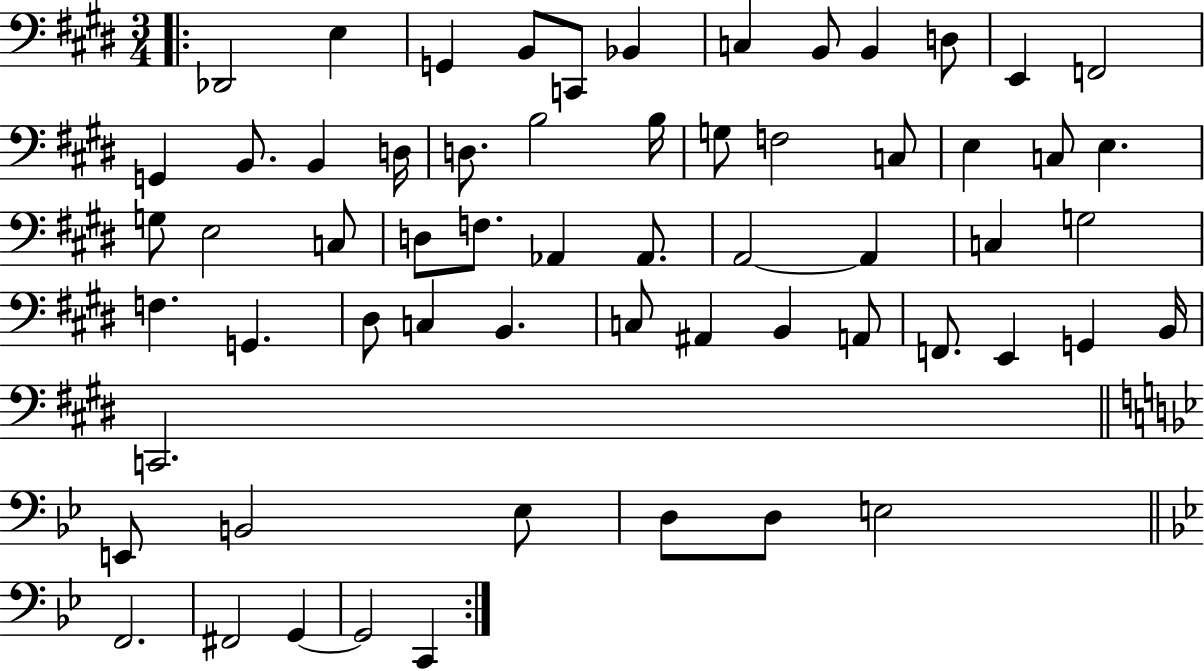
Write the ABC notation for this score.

X:1
T:
M:3/4
L:1/8
K:E clef=bass
|: _D,,4 E,2 | =G,,2 B,, =C,, _B,,2 | =C,2 B,, B,,2 =D, | E,,2 =F,,4 |
=G,,2 B,,3/2 B,,2 =D,/2 | =D,3/2 B,4 B,/2 | =G, =F,4 =C, | E,2 =C, E,3 |
=G, E,4 =C, | =D, =F,3/2 _A,,2 _A,,3/2 | A,,4- A,,2 | =C,2 =G,4 |
=F,3 =G,,3 | D, =C,2 B,,3 | =C, ^A,,2 B,,2 =A,, | =F,,3/2 E,,2 =G,,2 B,,/2 |
=C,,6 ||
K:Gm clef=bass
=E,, =B,,4 _E, | D, D, =E,4 ||
K:Gm clef=bass
F,,6 | ^F,,4 G,,2- | G,,4 C,,2 :|